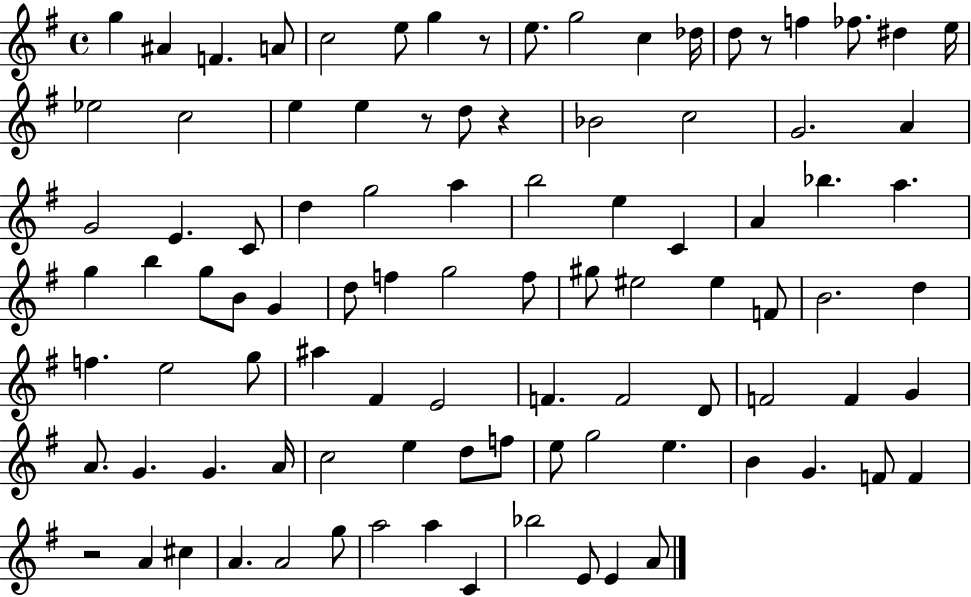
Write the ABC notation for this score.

X:1
T:
M:C
L:1/8
K:G
g2 ^A2 =F3 =A | c4 e g2 z | e3/2 g4 c2 _d/2 | d z =f2 _f3/2 ^d2 e/2 |
_e4 c4 | e2 e2 z d z2 | _B4 c4 | G6 A2 |
G4 E3 C | d2 g4 a2 | b4 e2 C2 | A2 _b3 a3 |
g2 b2 g B G2 | d =f2 g4 =f | ^g ^e4 ^e2 =F | B6 d2 |
=f3 e4 g | ^a2 F2 E4 | =F3 =F4 D | =F4 =F2 G2 |
A3/2 G3 G3 A/2 | c4 e2 d =f | e g4 e3 | B2 G3 =F =F2 |
z4 A2 ^c2 | A3 A4 g | a4 a2 C2 | _b4 E E2 A |]